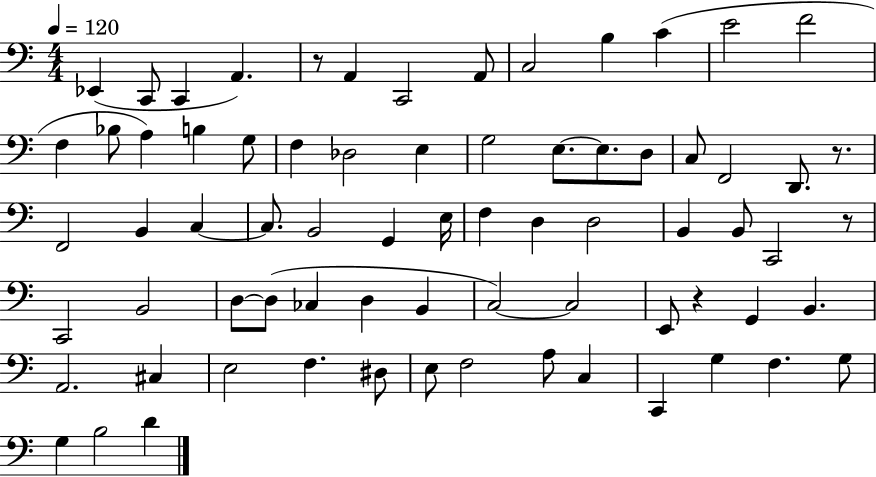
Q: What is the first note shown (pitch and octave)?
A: Eb2